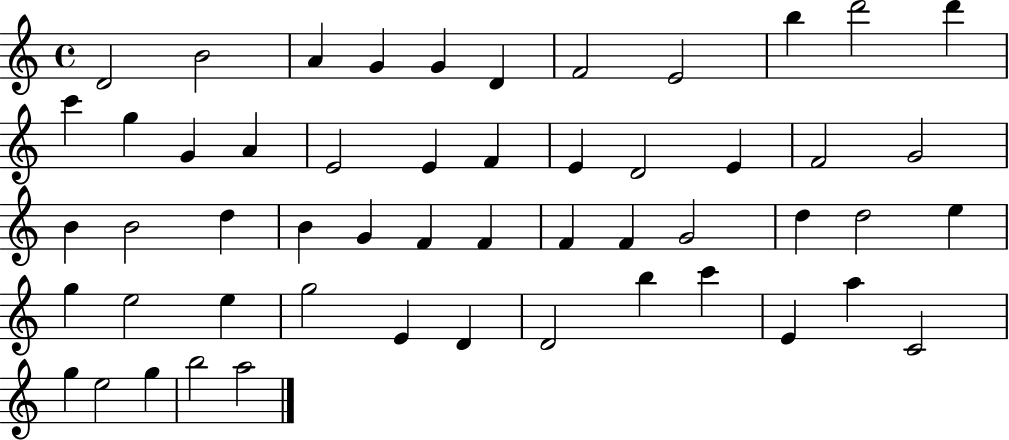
{
  \clef treble
  \time 4/4
  \defaultTimeSignature
  \key c \major
  d'2 b'2 | a'4 g'4 g'4 d'4 | f'2 e'2 | b''4 d'''2 d'''4 | \break c'''4 g''4 g'4 a'4 | e'2 e'4 f'4 | e'4 d'2 e'4 | f'2 g'2 | \break b'4 b'2 d''4 | b'4 g'4 f'4 f'4 | f'4 f'4 g'2 | d''4 d''2 e''4 | \break g''4 e''2 e''4 | g''2 e'4 d'4 | d'2 b''4 c'''4 | e'4 a''4 c'2 | \break g''4 e''2 g''4 | b''2 a''2 | \bar "|."
}